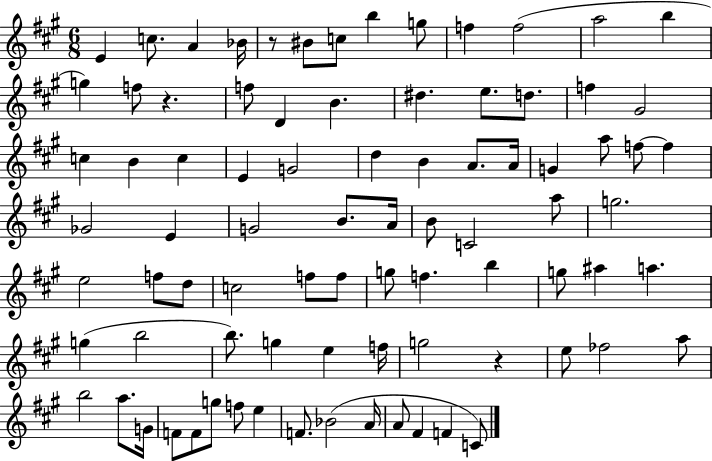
{
  \clef treble
  \numericTimeSignature
  \time 6/8
  \key a \major
  e'4 c''8. a'4 bes'16 | r8 bis'8 c''8 b''4 g''8 | f''4 f''2( | a''2 b''4 | \break g''4) f''8 r4. | f''8 d'4 b'4. | dis''4. e''8. d''8. | f''4 gis'2 | \break c''4 b'4 c''4 | e'4 g'2 | d''4 b'4 a'8. a'16 | g'4 a''8 f''8~ f''4 | \break ges'2 e'4 | g'2 b'8. a'16 | b'8 c'2 a''8 | g''2. | \break e''2 f''8 d''8 | c''2 f''8 f''8 | g''8 f''4. b''4 | g''8 ais''4 a''4. | \break g''4( b''2 | b''8.) g''4 e''4 f''16 | g''2 r4 | e''8 fes''2 a''8 | \break b''2 a''8. g'16 | f'8 f'8 g''8 f''8 e''4 | f'8. bes'2( a'16 | a'8 fis'4 f'4 c'8) | \break \bar "|."
}